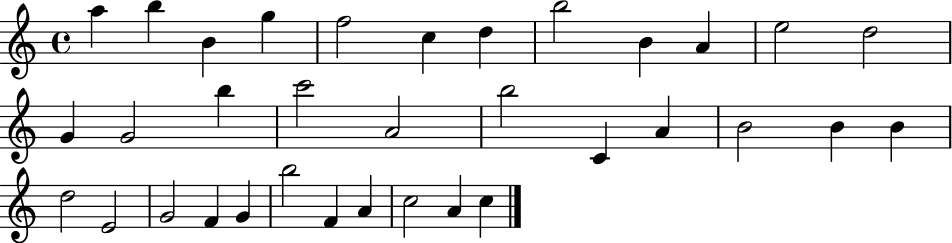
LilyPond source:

{
  \clef treble
  \time 4/4
  \defaultTimeSignature
  \key c \major
  a''4 b''4 b'4 g''4 | f''2 c''4 d''4 | b''2 b'4 a'4 | e''2 d''2 | \break g'4 g'2 b''4 | c'''2 a'2 | b''2 c'4 a'4 | b'2 b'4 b'4 | \break d''2 e'2 | g'2 f'4 g'4 | b''2 f'4 a'4 | c''2 a'4 c''4 | \break \bar "|."
}